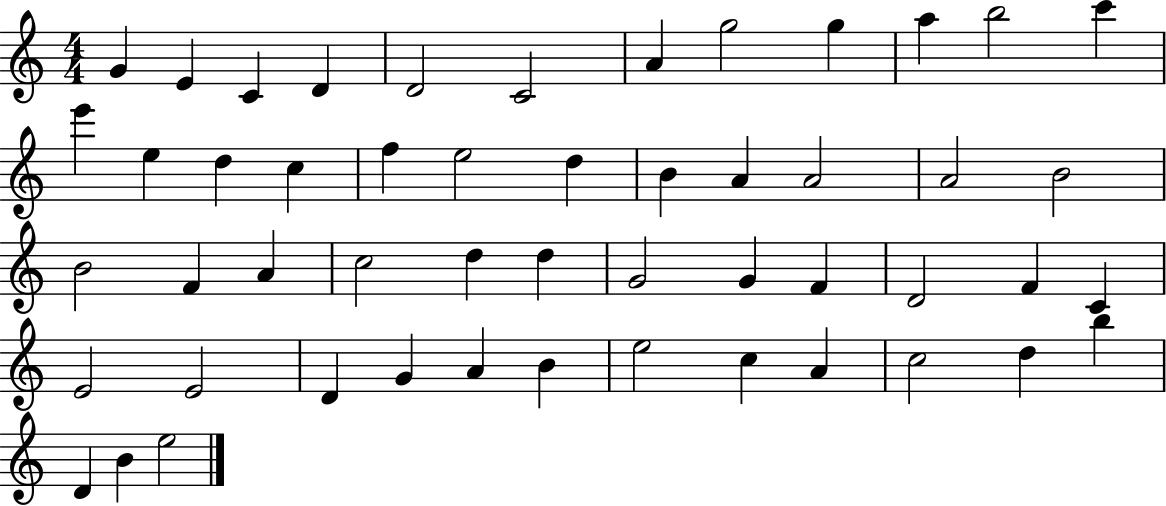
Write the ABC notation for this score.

X:1
T:
M:4/4
L:1/8
K:C
G2 E2 C2 D2 | D4 C4 | A2 g4 g2 | a2 b4 c'2 |
e'2 e2 d2 c2 | f2 e4 d2 | B2 A2 A4 | A4 B4 |
B4 F2 A2 | c4 d2 d2 | G4 G2 F2 | D4 F2 C2 |
E4 E4 | D2 G2 A2 B2 | e4 c2 A2 | c4 d2 b2 |
D2 B2 e4 |]